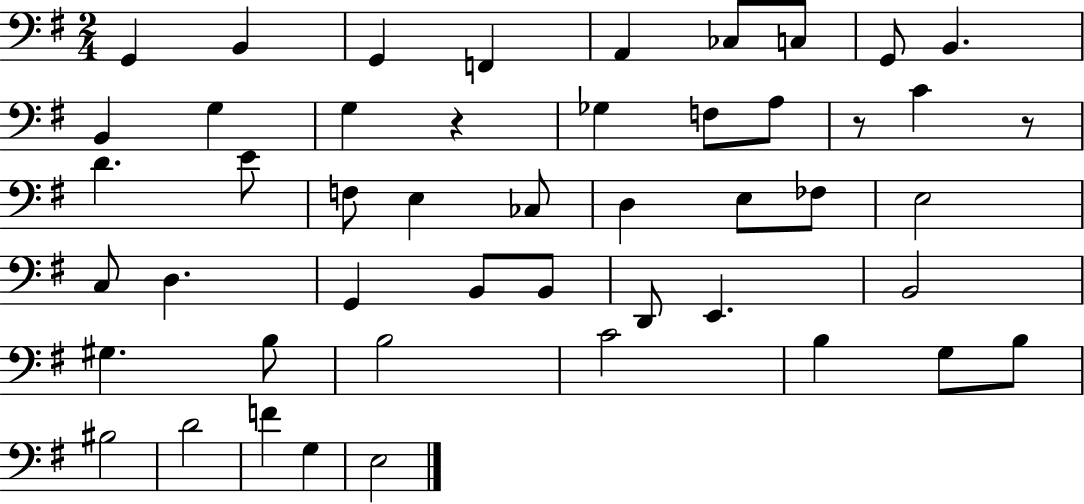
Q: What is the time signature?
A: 2/4